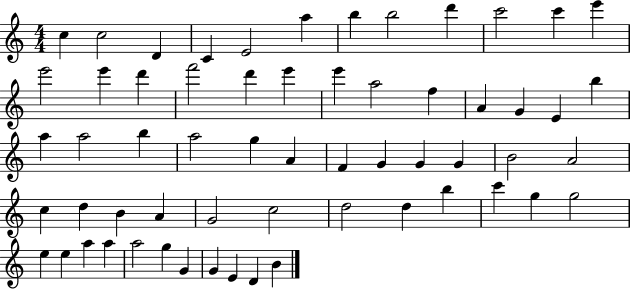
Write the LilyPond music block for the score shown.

{
  \clef treble
  \numericTimeSignature
  \time 4/4
  \key c \major
  c''4 c''2 d'4 | c'4 e'2 a''4 | b''4 b''2 d'''4 | c'''2 c'''4 e'''4 | \break e'''2 e'''4 d'''4 | f'''2 d'''4 e'''4 | e'''4 a''2 f''4 | a'4 g'4 e'4 b''4 | \break a''4 a''2 b''4 | a''2 g''4 a'4 | f'4 g'4 g'4 g'4 | b'2 a'2 | \break c''4 d''4 b'4 a'4 | g'2 c''2 | d''2 d''4 b''4 | c'''4 g''4 g''2 | \break e''4 e''4 a''4 a''4 | a''2 g''4 g'4 | g'4 e'4 d'4 b'4 | \bar "|."
}